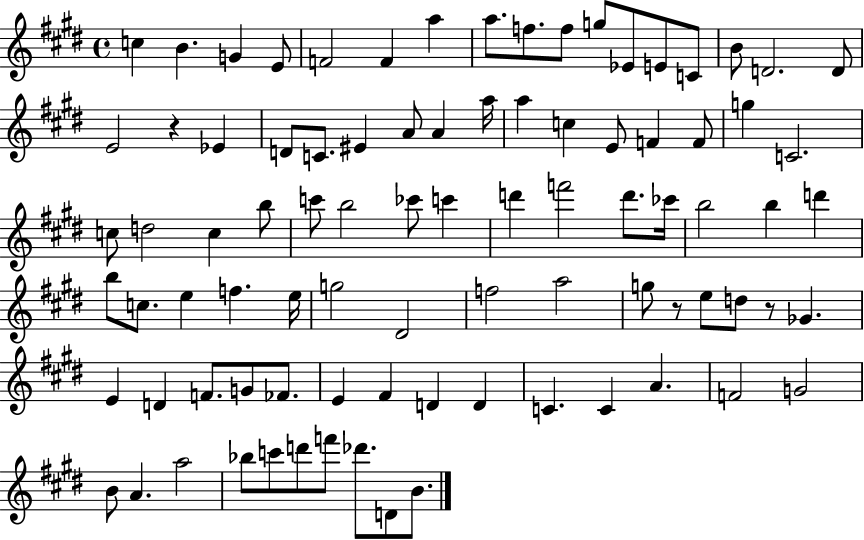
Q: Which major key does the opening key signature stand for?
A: E major